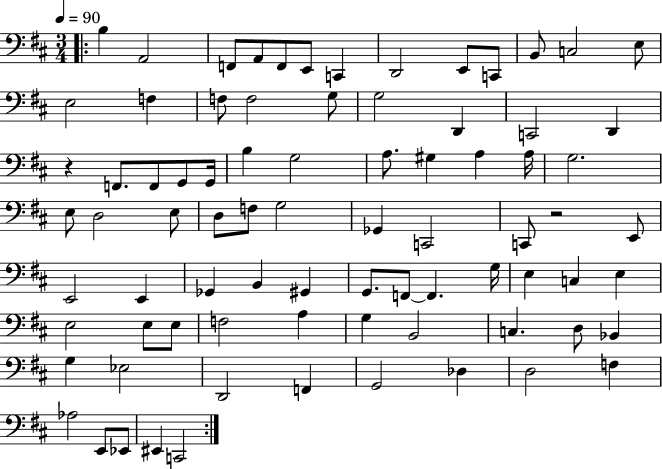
B3/q A2/h F2/e A2/e F2/e E2/e C2/q D2/h E2/e C2/e B2/e C3/h E3/e E3/h F3/q F3/e F3/h G3/e G3/h D2/q C2/h D2/q R/q F2/e. F2/e G2/e G2/s B3/q G3/h A3/e. G#3/q A3/q A3/s G3/h. E3/e D3/h E3/e D3/e F3/e G3/h Gb2/q C2/h C2/e R/h E2/e E2/h E2/q Gb2/q B2/q G#2/q G2/e. F2/e F2/q. G3/s E3/q C3/q E3/q E3/h E3/e E3/e F3/h A3/q G3/q B2/h C3/q. D3/e Bb2/q G3/q Eb3/h D2/h F2/q G2/h Db3/q D3/h F3/q Ab3/h E2/e Eb2/e E#2/q C2/h